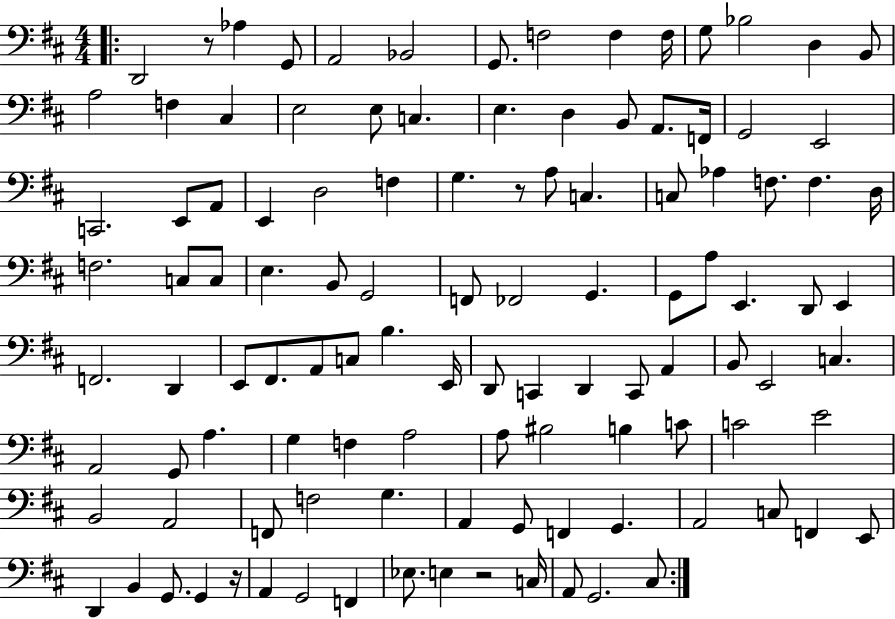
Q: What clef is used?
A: bass